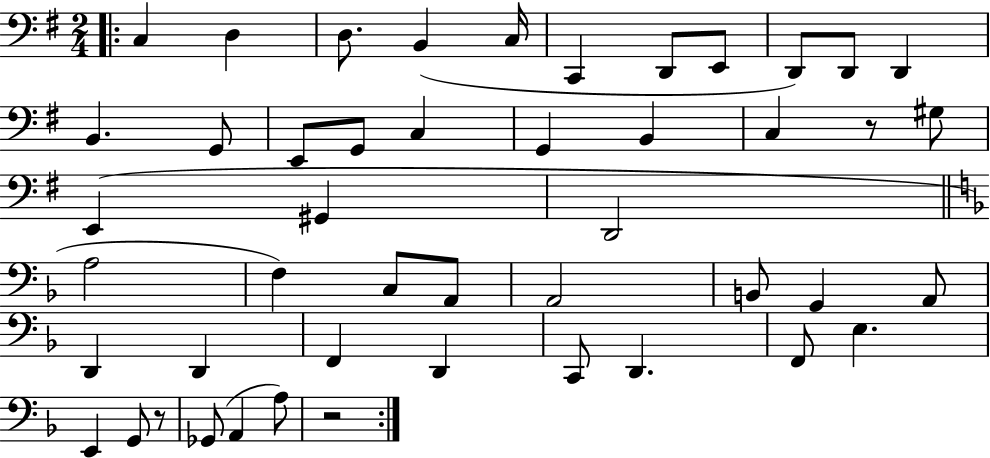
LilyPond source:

{
  \clef bass
  \numericTimeSignature
  \time 2/4
  \key g \major
  \repeat volta 2 { \bar ".|:" c4 d4 | d8. b,4( c16 | c,4 d,8 e,8 | d,8) d,8 d,4 | \break b,4. g,8 | e,8 g,8 c4 | g,4 b,4 | c4 r8 gis8 | \break e,4( gis,4 | d,2 | \bar "||" \break \key d \minor a2 | f4) c8 a,8 | a,2 | b,8 g,4 a,8 | \break d,4 d,4 | f,4 d,4 | c,8 d,4. | f,8 e4. | \break e,4 g,8 r8 | ges,8( a,4 a8) | r2 | }
}